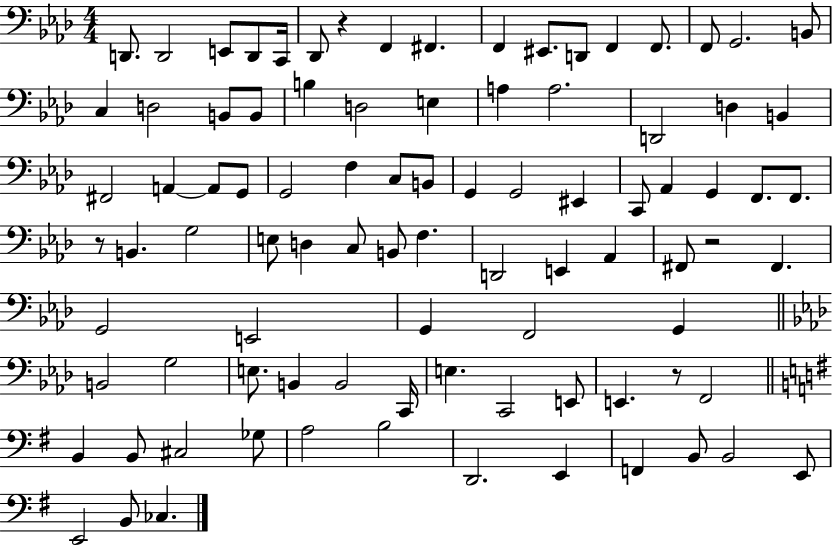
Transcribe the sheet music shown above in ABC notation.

X:1
T:
M:4/4
L:1/8
K:Ab clef=bass
=D,,3/2 =D,,4 =E,, =D,, C,,/2 | D,, z2 F,,2 ^F,,3 | F,,2 ^E,,3/2 =D,, F,,2 F,,3/2 | F,, G,,6 =B,, |
C,2 =D,4 =B,, =B,, | =B,2 =D,4 =E,2 | =A,2 =A,6 | =D,,4 =D,2 =B,,2 |
^F,,4 =A,,2- =A,, G,, | G,,4 F,2 C, =B,, | G,,2 G,,4 ^E,,2 | C,, A,,2 G,,2 F,,3/2 F,,3/2 |
z =B,,3 G,4 | =E, =D,2 C, =B,, F,3 | =D,,4 =E,,2 A,,2 | ^F,, z4 ^F,,3 |
G,,4 =E,,4 | G,,2 F,,4 G,,2 ||
K:Fm clef=bass
=B,,4 G,4 | =E,3/2 =B,,2 =B,,4 C,,/2 | =E,3 C,,4 =E,, | =E,,3 z F,,4 ||
K:G clef=bass
B,,2 B,, ^C,4 _G, | A,4 B,4 | D,,6 E,,2 | =F,,2 B,, B,,4 E,, |
E,,4 B,, _C,3 |]